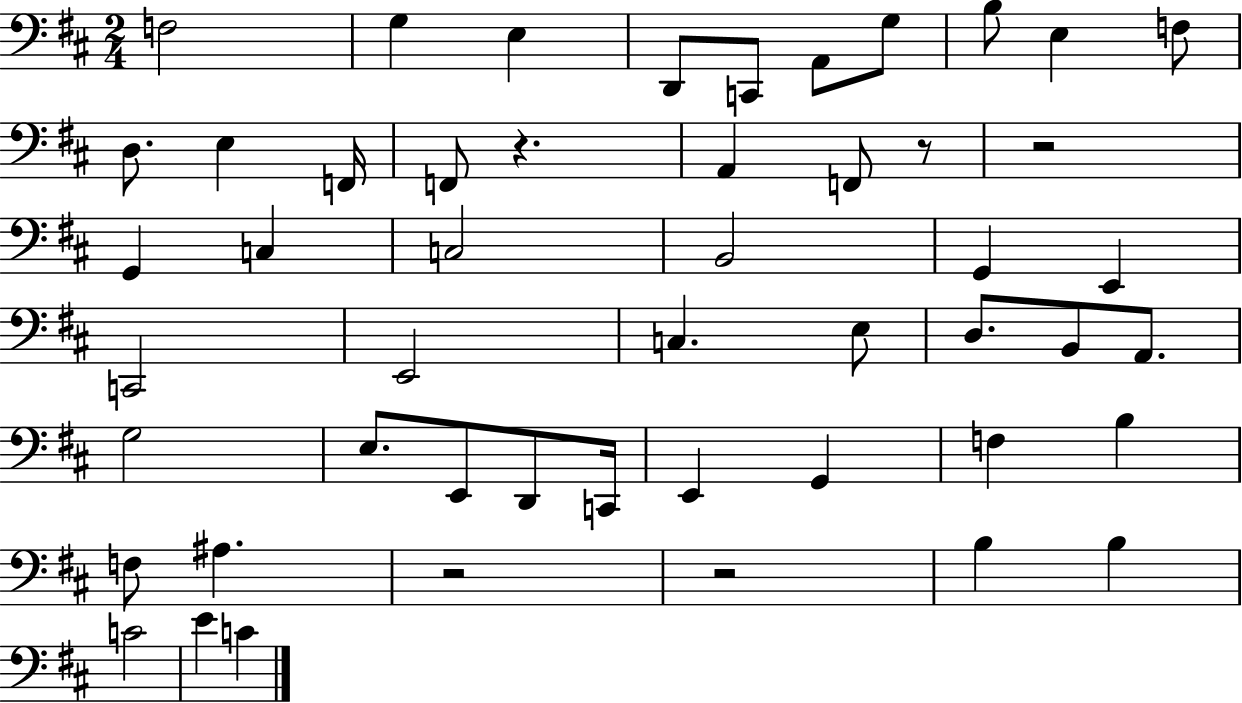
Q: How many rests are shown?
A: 5